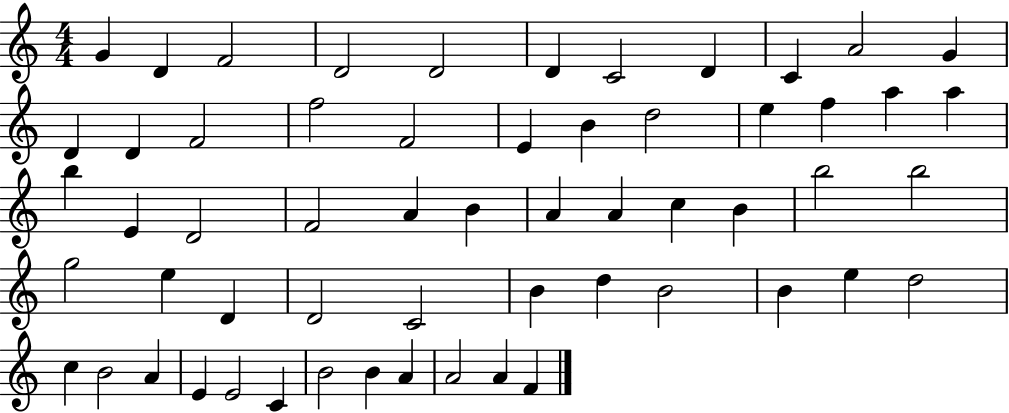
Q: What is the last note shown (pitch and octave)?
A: F4